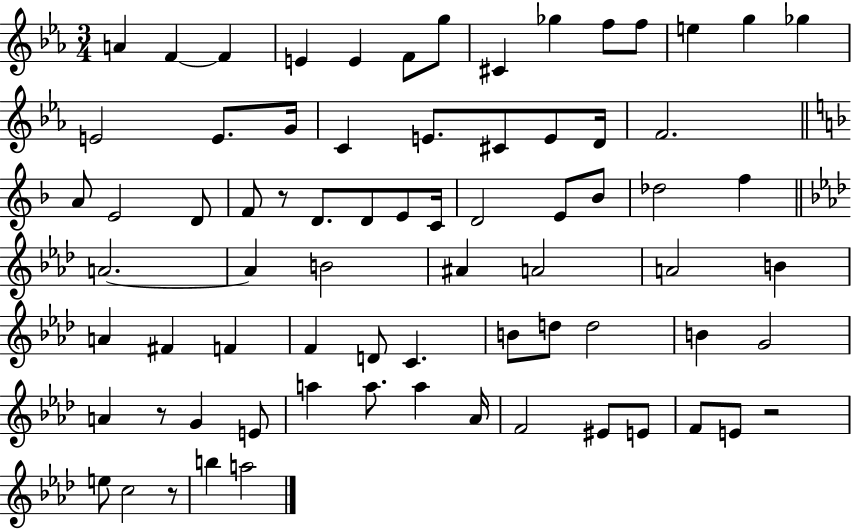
A4/q F4/q F4/q E4/q E4/q F4/e G5/e C#4/q Gb5/q F5/e F5/e E5/q G5/q Gb5/q E4/h E4/e. G4/s C4/q E4/e. C#4/e E4/e D4/s F4/h. A4/e E4/h D4/e F4/e R/e D4/e. D4/e E4/e C4/s D4/h E4/e Bb4/e Db5/h F5/q A4/h. A4/q B4/h A#4/q A4/h A4/h B4/q A4/q F#4/q F4/q F4/q D4/e C4/q. B4/e D5/e D5/h B4/q G4/h A4/q R/e G4/q E4/e A5/q A5/e. A5/q Ab4/s F4/h E#4/e E4/e F4/e E4/e R/h E5/e C5/h R/e B5/q A5/h